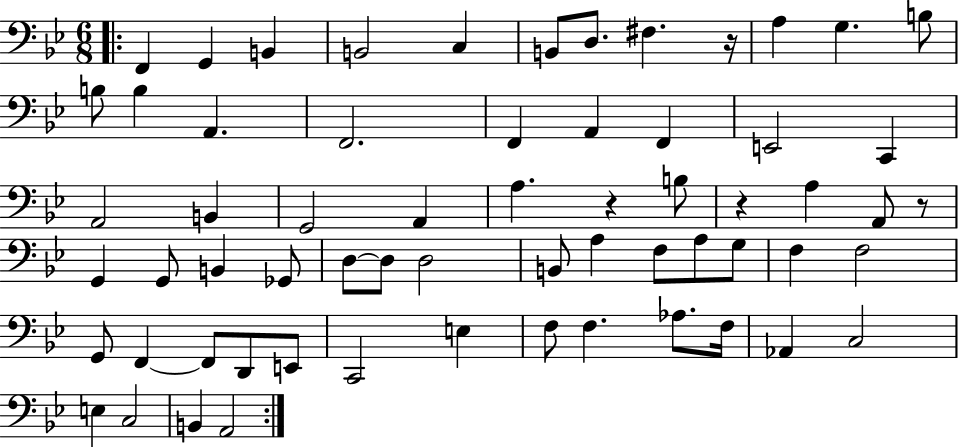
F2/q G2/q B2/q B2/h C3/q B2/e D3/e. F#3/q. R/s A3/q G3/q. B3/e B3/e B3/q A2/q. F2/h. F2/q A2/q F2/q E2/h C2/q A2/h B2/q G2/h A2/q A3/q. R/q B3/e R/q A3/q A2/e R/e G2/q G2/e B2/q Gb2/e D3/e D3/e D3/h B2/e A3/q F3/e A3/e G3/e F3/q F3/h G2/e F2/q F2/e D2/e E2/e C2/h E3/q F3/e F3/q. Ab3/e. F3/s Ab2/q C3/h E3/q C3/h B2/q A2/h